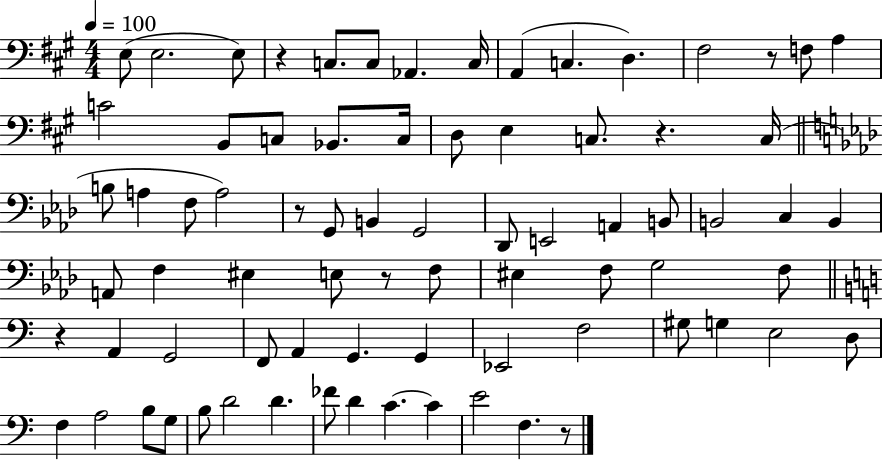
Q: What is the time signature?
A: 4/4